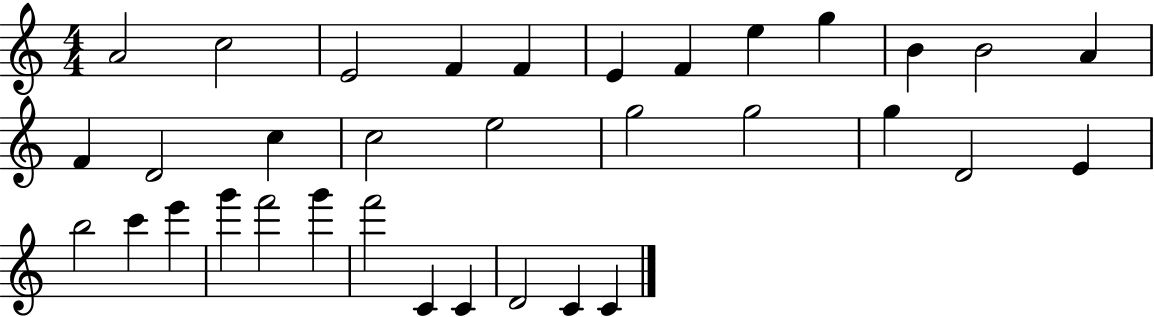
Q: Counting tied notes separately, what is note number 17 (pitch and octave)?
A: E5